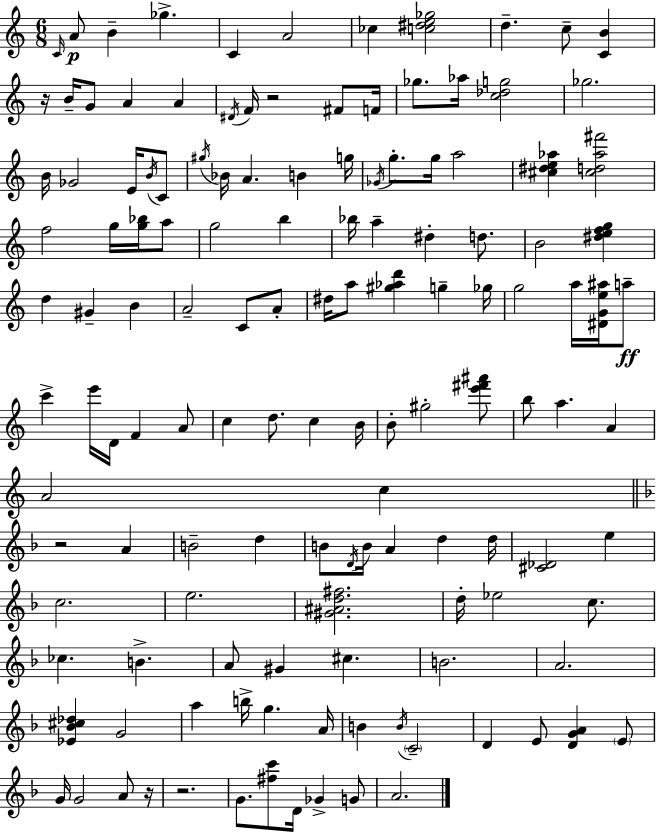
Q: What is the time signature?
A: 6/8